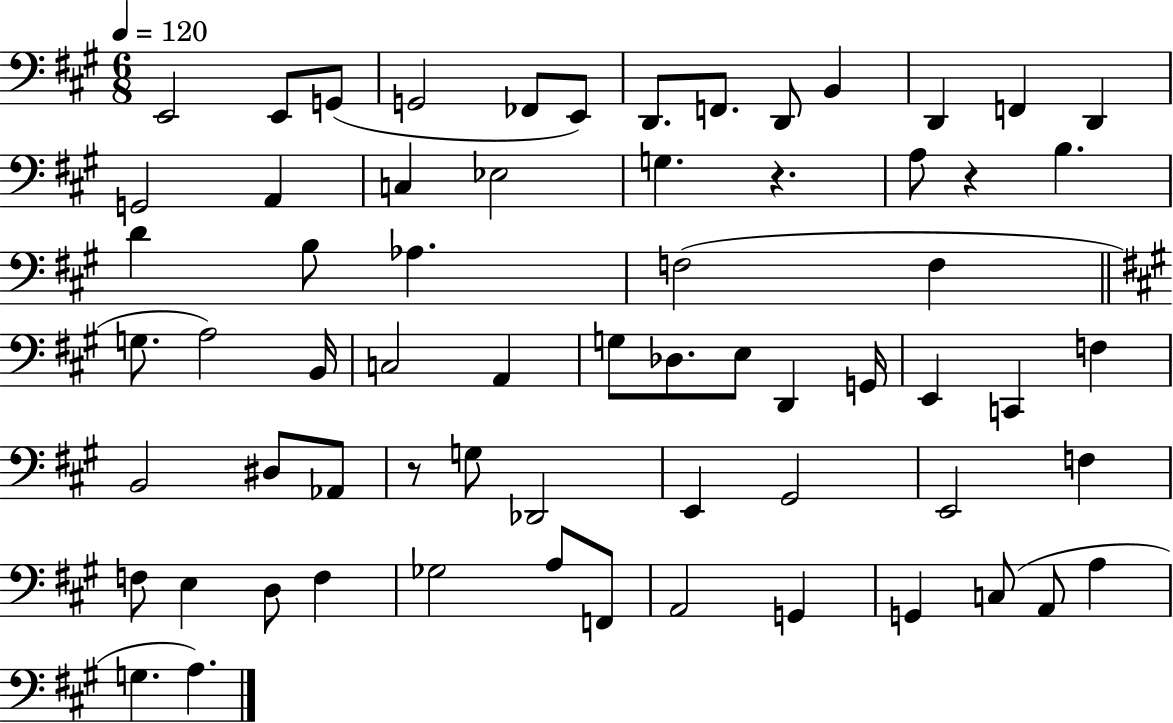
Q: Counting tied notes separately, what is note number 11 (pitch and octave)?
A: D2